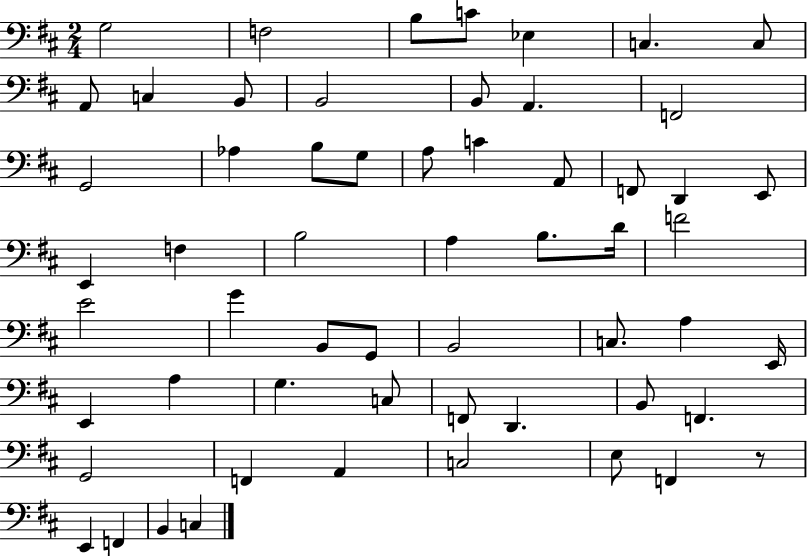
G3/h F3/h B3/e C4/e Eb3/q C3/q. C3/e A2/e C3/q B2/e B2/h B2/e A2/q. F2/h G2/h Ab3/q B3/e G3/e A3/e C4/q A2/e F2/e D2/q E2/e E2/q F3/q B3/h A3/q B3/e. D4/s F4/h E4/h G4/q B2/e G2/e B2/h C3/e. A3/q E2/s E2/q A3/q G3/q. C3/e F2/e D2/q. B2/e F2/q. G2/h F2/q A2/q C3/h E3/e F2/q R/e E2/q F2/q B2/q C3/q